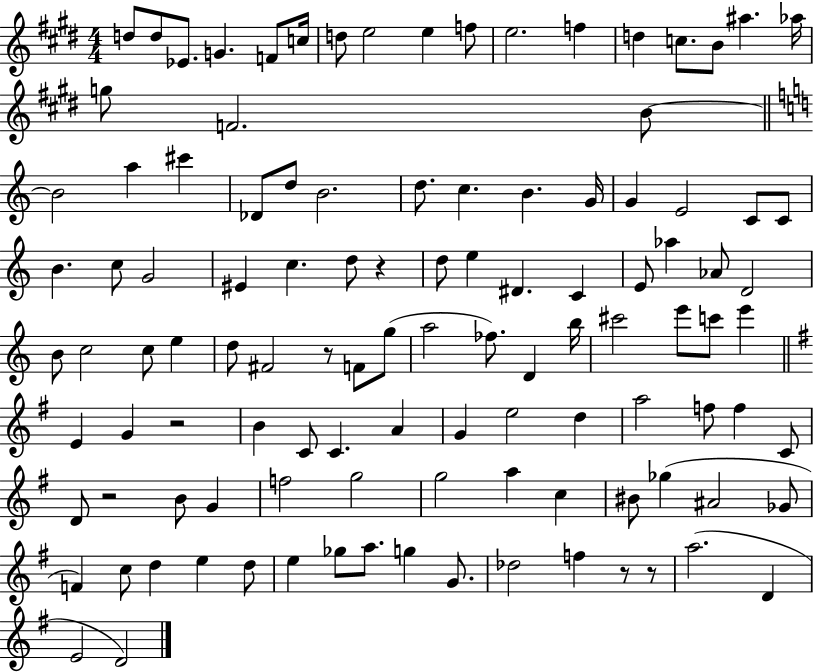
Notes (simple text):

D5/e D5/e Eb4/e. G4/q. F4/e C5/s D5/e E5/h E5/q F5/e E5/h. F5/q D5/q C5/e. B4/e A#5/q. Ab5/s G5/e F4/h. B4/e B4/h A5/q C#6/q Db4/e D5/e B4/h. D5/e. C5/q. B4/q. G4/s G4/q E4/h C4/e C4/e B4/q. C5/e G4/h E#4/q C5/q. D5/e R/q D5/e E5/q D#4/q. C4/q E4/e Ab5/q Ab4/e D4/h B4/e C5/h C5/e E5/q D5/e F#4/h R/e F4/e G5/e A5/h Fb5/e. D4/q B5/s C#6/h E6/e C6/e E6/q E4/q G4/q R/h B4/q C4/e C4/q. A4/q G4/q E5/h D5/q A5/h F5/e F5/q C4/e D4/e R/h B4/e G4/q F5/h G5/h G5/h A5/q C5/q B#4/e Gb5/q A#4/h Gb4/e F4/q C5/e D5/q E5/q D5/e E5/q Gb5/e A5/e. G5/q G4/e. Db5/h F5/q R/e R/e A5/h. D4/q E4/h D4/h